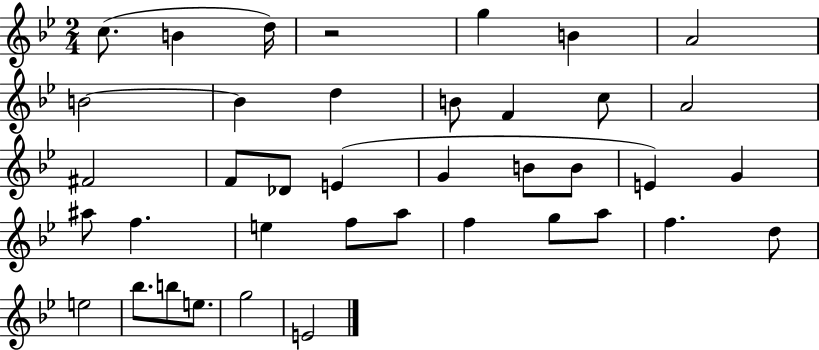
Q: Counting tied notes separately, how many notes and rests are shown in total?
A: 39